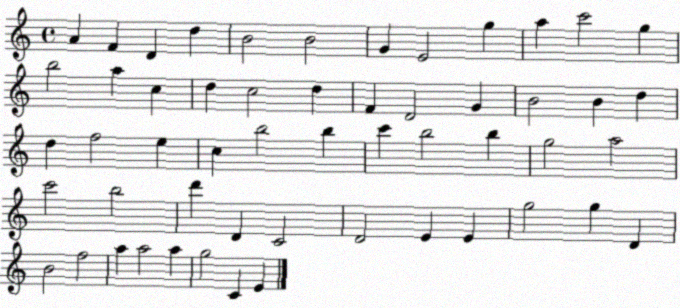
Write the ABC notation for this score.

X:1
T:
M:C
L:1/8
K:C
A2 F2 D2 d2 | B4 B4 | G2 E4 g2 | a2 c'4 g2 |
b4 a2 c2 | d2 c4 d2 | F2 D4 G2 | B4 B2 d2 |
d2 f4 e2 | c2 b4 b2 | c'2 b4 b2 | g4 a4 |
c'4 b4 | d'2 D2 C4 | D4 E2 E2 | g4 g2 D2 |
B4 f4 | a2 a4 a2 | g4 C2 E2 |]